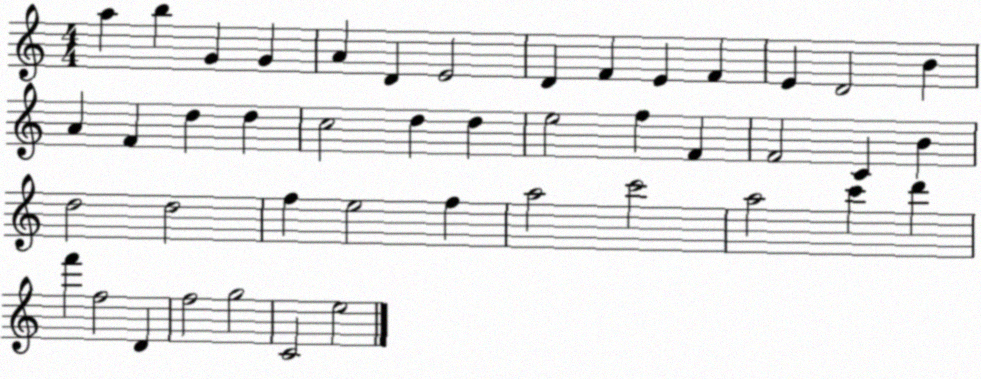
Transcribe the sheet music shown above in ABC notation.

X:1
T:
M:4/4
L:1/8
K:C
a2 b2 G2 G2 | A2 D2 E4 | D2 F2 E2 F2 | E2 D4 B2 |
A2 F2 d2 d2 | c4 d2 d2 | e4 f2 F2 | F4 C2 B2 |
d4 d4 | f2 e4 f2 | a4 c'4 | a4 c'2 d'2 |
f'2 f4 D2 | f4 g4 | C4 e4 |]